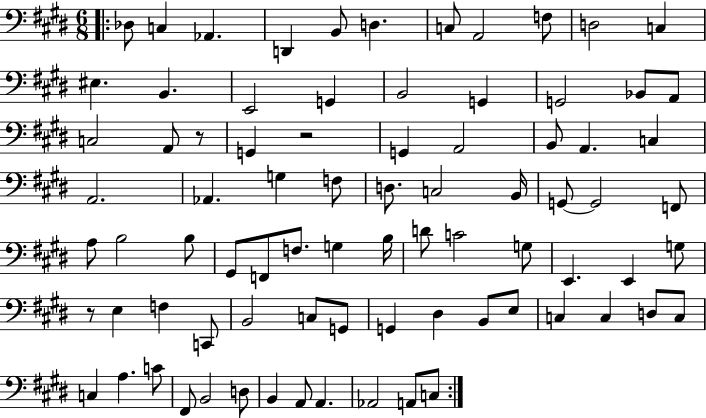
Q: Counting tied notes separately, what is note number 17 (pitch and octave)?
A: G2